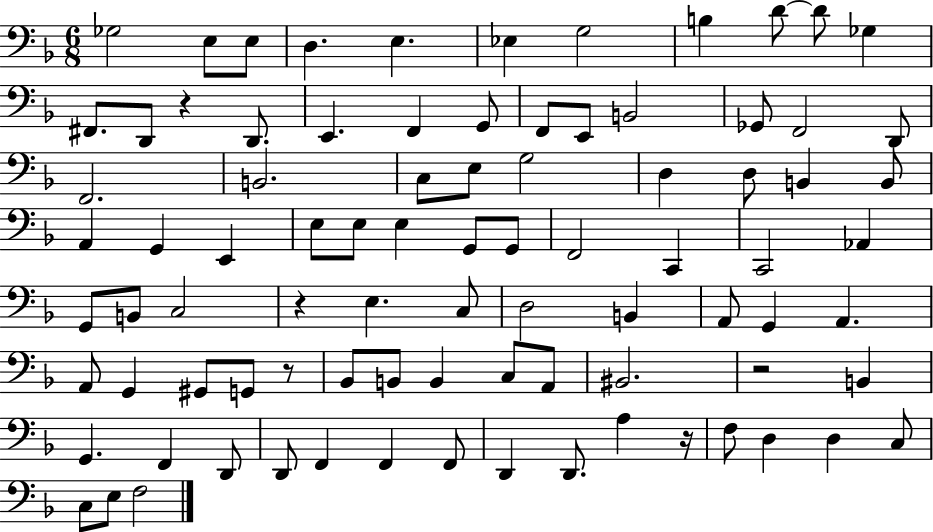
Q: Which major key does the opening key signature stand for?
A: F major